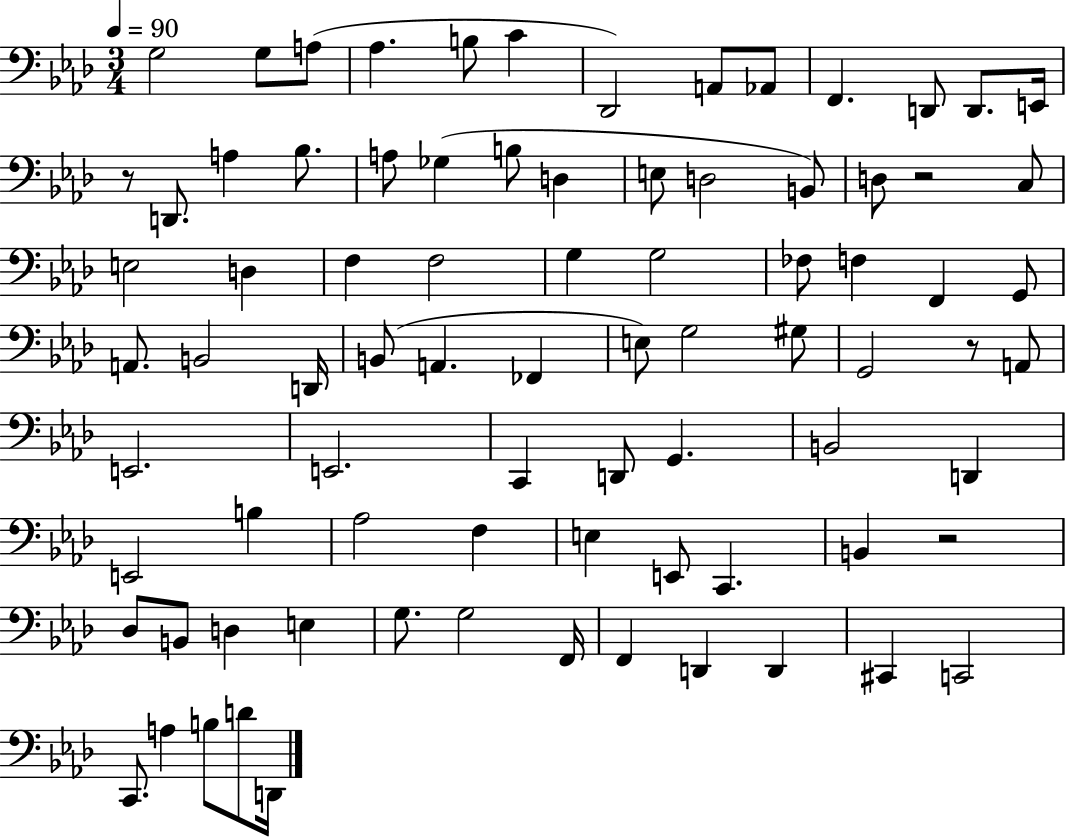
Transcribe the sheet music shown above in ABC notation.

X:1
T:
M:3/4
L:1/8
Q:1/4=90
K:Ab clef=bass
G,4 G, (=A, | A,3 =B, C2 | D,,4) =A,, _A,, | F,,3 =D,, =D,,3/2 =E,,/2 |
z =D,,3/2 =A,2 B,3/2 | =A, (_G,2 =B, =D,2 | =E, =D,4 =B,,) | =D, z4 C, |
=E,4 =D,2 | F,2 F,4 | G,2 G,4 | _F, =F,2 =F,,2 G,, |
=A,,3/2 =B,,4 =D,,/2 | (=B,, =A,,3 _F,,2 | =E,) G,4 ^G, | G,,4 z =A,, |
=E,,6 | =E,,6 | C,,2 =D,, G,,3 | =B,,4 =D,,2 |
=E,,4 =B,2 | A,4 F,2 | =E,2 =E,, C,,3 | =B,,2 z4 |
D, =B,, =D,2 =E,2 | G,3/2 G,4 F,,/2 | F,,2 =D,,2 =D,,2 | ^C,,2 =C,,4 |
C,,3/2 =A,2 =B, =D =D,,/2 |]